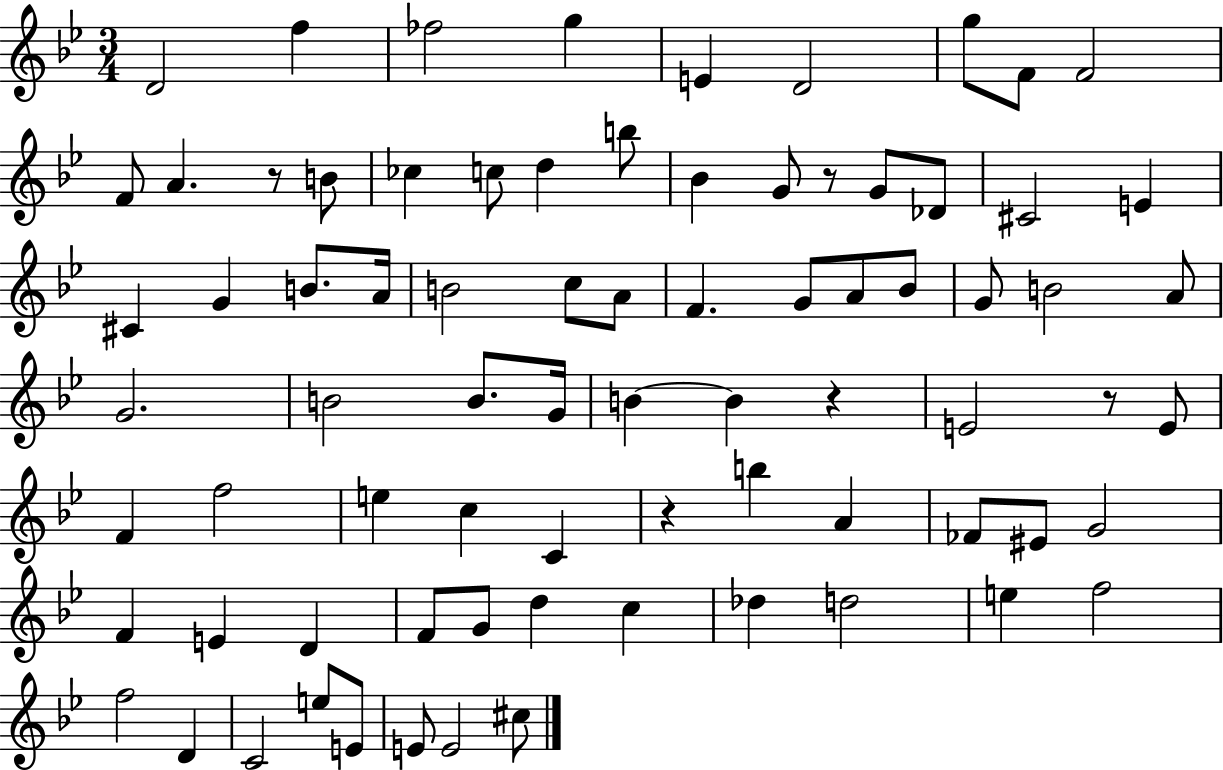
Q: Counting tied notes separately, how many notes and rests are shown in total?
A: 78